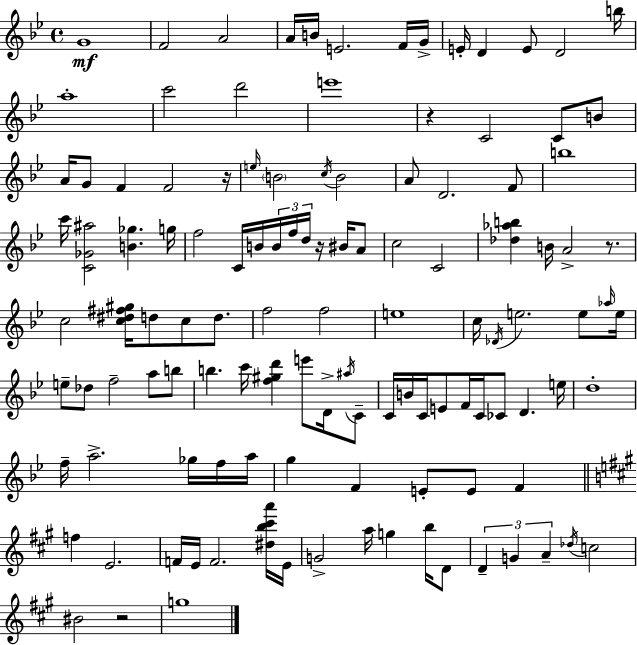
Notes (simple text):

G4/w F4/h A4/h A4/s B4/s E4/h. F4/s G4/s E4/s D4/q E4/e D4/h B5/s A5/w C6/h D6/h E6/w R/q C4/h C4/e B4/e A4/s G4/e F4/q F4/h R/s {E5/s} B4/h {C5/s} B4/h A4/e D4/h. F4/e B5/w C6/s [C4,Gb4,A#5]/h [B4,Gb5]/q. G5/s F5/h C4/s B4/s 3(B4/s F5/s D5/s) R/s B#4/s A4/e C5/h C4/h [Db5,Ab5,B5]/q B4/s A4/h R/e. C5/h [C5,D#5,F#5,G#5]/s D5/e C5/e D5/e. F5/h F5/h E5/w C5/s {Db4/s} E5/h. E5/e {Ab5/s} E5/s E5/e Db5/e F5/h A5/e B5/e B5/q. C6/s [F5,G#5,D6]/q E6/e D4/s {A#5/s} C4/e C4/s B4/s C4/s E4/e F4/s C4/s Cb4/e D4/q. E5/s D5/w F5/s A5/h. Gb5/s F5/s A5/s G5/q F4/q E4/e E4/e F4/q F5/q E4/h. F4/s E4/s F4/h. [D#5,B5,C#6,A6]/s E4/s G4/h A5/s G5/q B5/s D4/e 3(D4/q G4/q A4/q) {Db5/s} C5/h B#4/h R/h G5/w